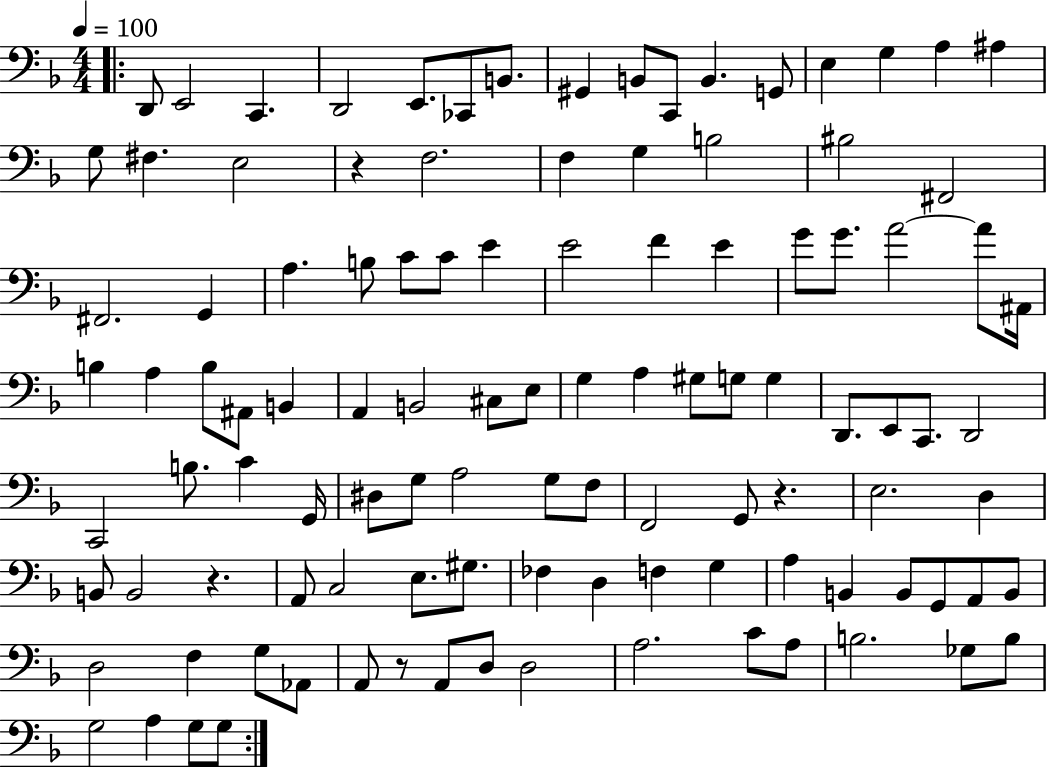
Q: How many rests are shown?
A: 4